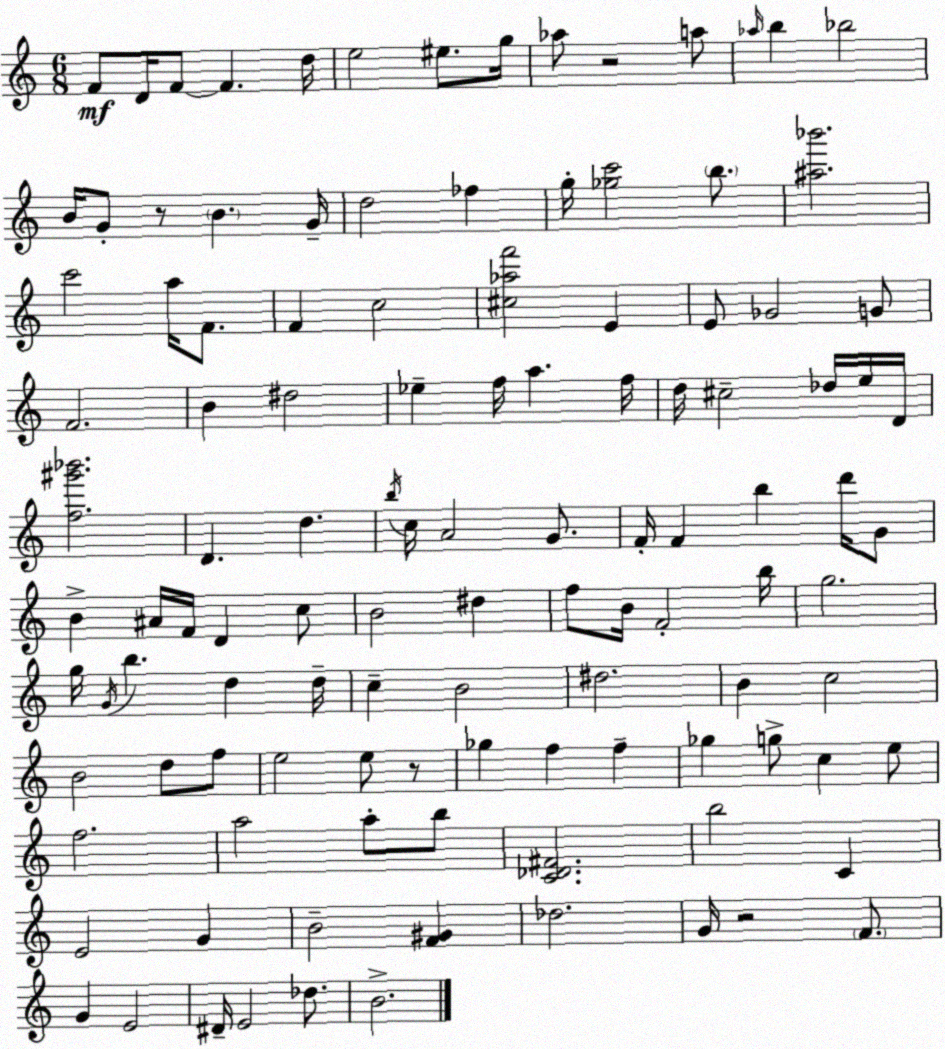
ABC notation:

X:1
T:
M:6/8
L:1/8
K:C
!mf!F D/2 F- F3 d/2 | e4 ^e3/2 g/2 | _a z4 =a | {_a/2} b2 _b4 |
B/2 .G z B3 !tenuto!G/2 | d4 _f2 | .g/2 [_gc']4 b3/2 | [^a_b']6 |
c'4 a/2 F3/2 | F2 c4 | [^c_af']4 E2 | E _G4 =G |
F6 | B2 ^d4 | !tenuto!_e2 f/2 a3 f/2 | d/2 !tenuto!^c4 _d/2 e/2 =D/2 |
[f^g'_b']6 | D3 d3 | {/b/2} c/2 A4 G3/2 | .F/2 F2 b2 d'/2 G |
!accent!B2 ^A/2 F/2 D2 c | B4 ^d2 | f B/2 .F4 b/2 | g6 |
g/2 {/G/2} b3 d2 !tenuto!d/2 | !tenuto!c2 B4 | ^d6 | B2 c4 |
B4 d f | e4 e z | _g2 f2 !tenuto!f2 | _g2 !accent!=g c2 e |
f6 | a4 .a b | [C_D^F]6 | b4 C2 |
E4 G2 | !tenuto!B4 [F^G]2 | _d6 | G/2 z4 F3/2 |
G2 E4 | !tenuto!^D/2 E4 _d3/2 | !accent!B6 |]